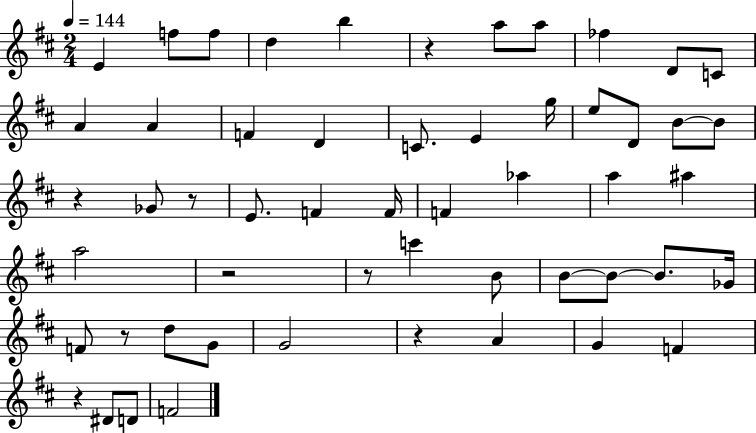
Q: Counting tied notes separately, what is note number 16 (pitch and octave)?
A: E4